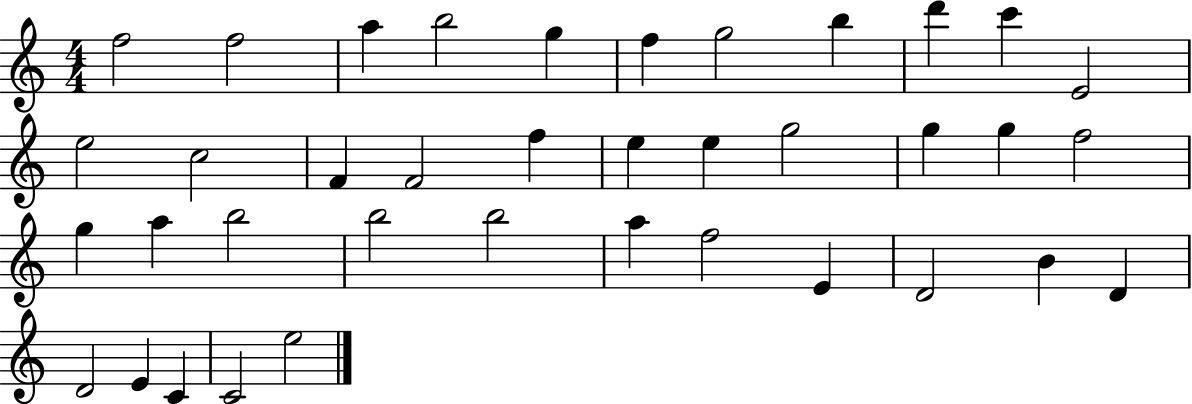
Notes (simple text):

F5/h F5/h A5/q B5/h G5/q F5/q G5/h B5/q D6/q C6/q E4/h E5/h C5/h F4/q F4/h F5/q E5/q E5/q G5/h G5/q G5/q F5/h G5/q A5/q B5/h B5/h B5/h A5/q F5/h E4/q D4/h B4/q D4/q D4/h E4/q C4/q C4/h E5/h